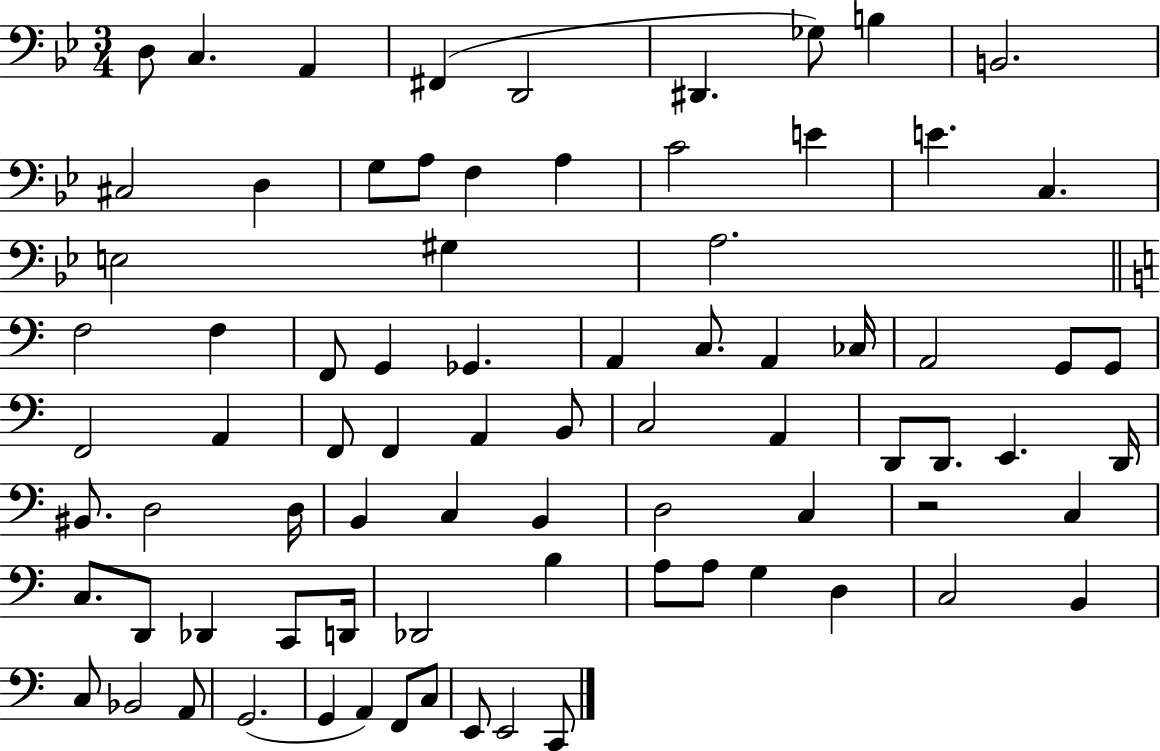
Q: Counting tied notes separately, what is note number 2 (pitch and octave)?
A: C3